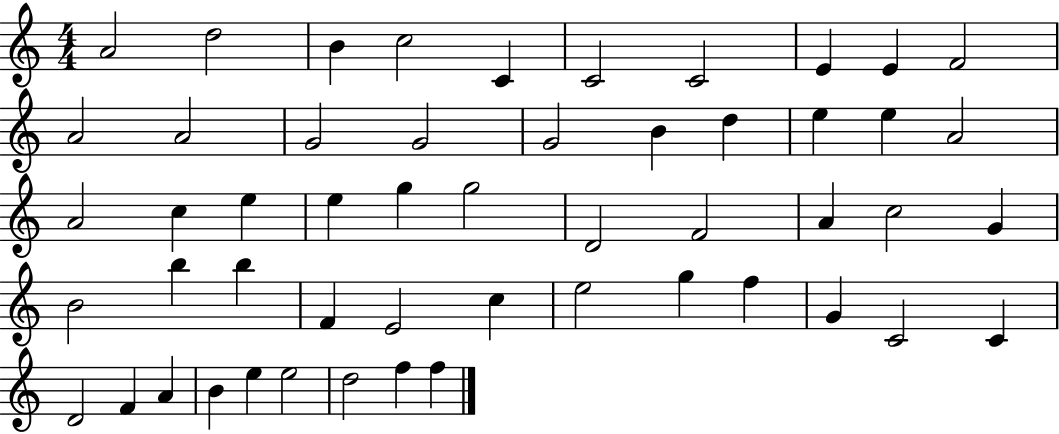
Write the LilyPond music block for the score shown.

{
  \clef treble
  \numericTimeSignature
  \time 4/4
  \key c \major
  a'2 d''2 | b'4 c''2 c'4 | c'2 c'2 | e'4 e'4 f'2 | \break a'2 a'2 | g'2 g'2 | g'2 b'4 d''4 | e''4 e''4 a'2 | \break a'2 c''4 e''4 | e''4 g''4 g''2 | d'2 f'2 | a'4 c''2 g'4 | \break b'2 b''4 b''4 | f'4 e'2 c''4 | e''2 g''4 f''4 | g'4 c'2 c'4 | \break d'2 f'4 a'4 | b'4 e''4 e''2 | d''2 f''4 f''4 | \bar "|."
}